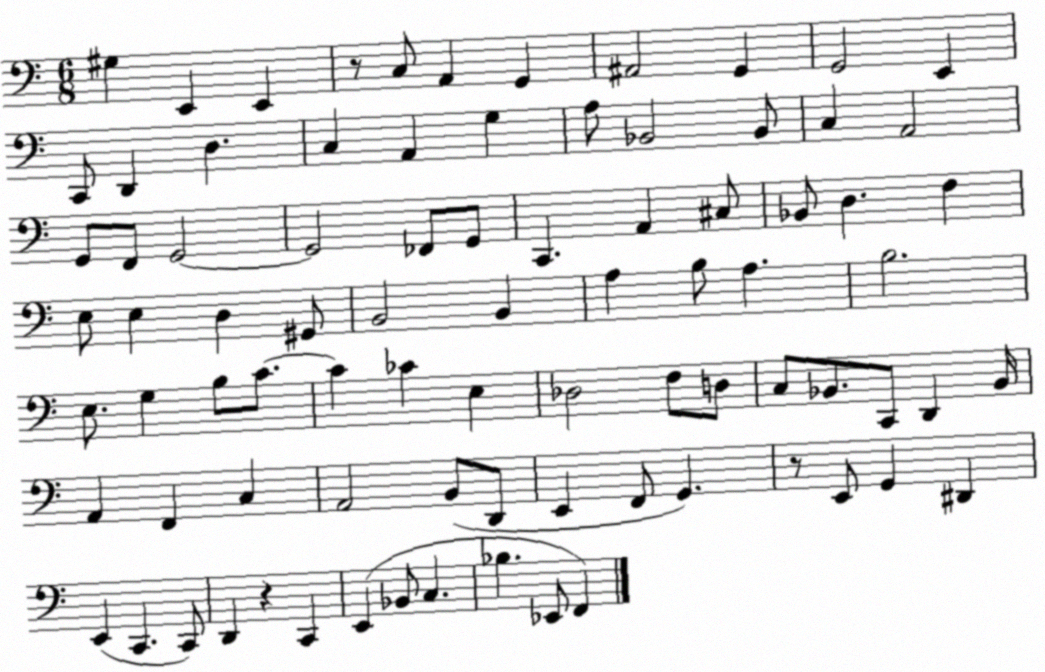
X:1
T:
M:6/8
L:1/8
K:C clef=bass
^G,2 E,,2 E,,2 | z C, A,,2 G,,2 | ^A,,4 G,,2 | G,,4 E,,2 |
C,, D,,2 D,3 | C,2 A,,2 G,2 | A, _B,,4 _B,, | C,2 A,,4 |
G,, F,, G,,4- | G,,4 _F,, G,, | C,,3 A,,2 ^C, | _B,, D,3 F,2 |
E, E,2 D,2 ^G,, | B,,4 B,,2 | A,2 B, A,3 | B,6 |
E,3/2 G,2 B, C3/2- | C2 _C2 E,2 | _D,4 F, =D, | C, _B,,3/2 C,, D,,2 _B,,/2 |
A,,2 F,,2 C,2 | A,,4 (B,, D,, | E,,2 F,, G,,3) | z E,, G,,2 ^D,,2 |
(E,,2 C,,3 C,,) | D,,2 z2 C,,2 | (E,,2 _B,, C,3 | _B,3 _E,, F,,2) |]